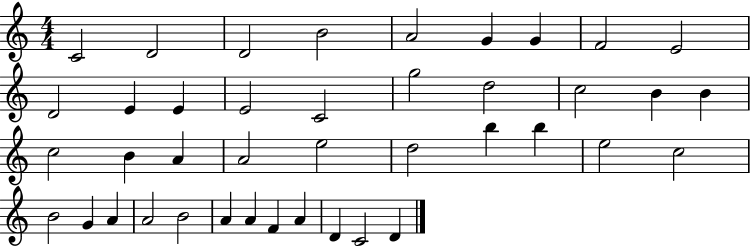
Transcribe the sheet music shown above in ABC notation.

X:1
T:
M:4/4
L:1/8
K:C
C4 D4 | D4 B4 | A4 G2 G2 | F4 E4 |
D4 E2 E2 | E4 C4 | g4 d4 | c4 B2 B2 |
c4 B2 A2 | A4 e4 | d4 b2 b2 | e4 c4 |
B4 G2 A2 | A4 B4 | A2 A2 F2 A2 | D2 C4 D2 |]